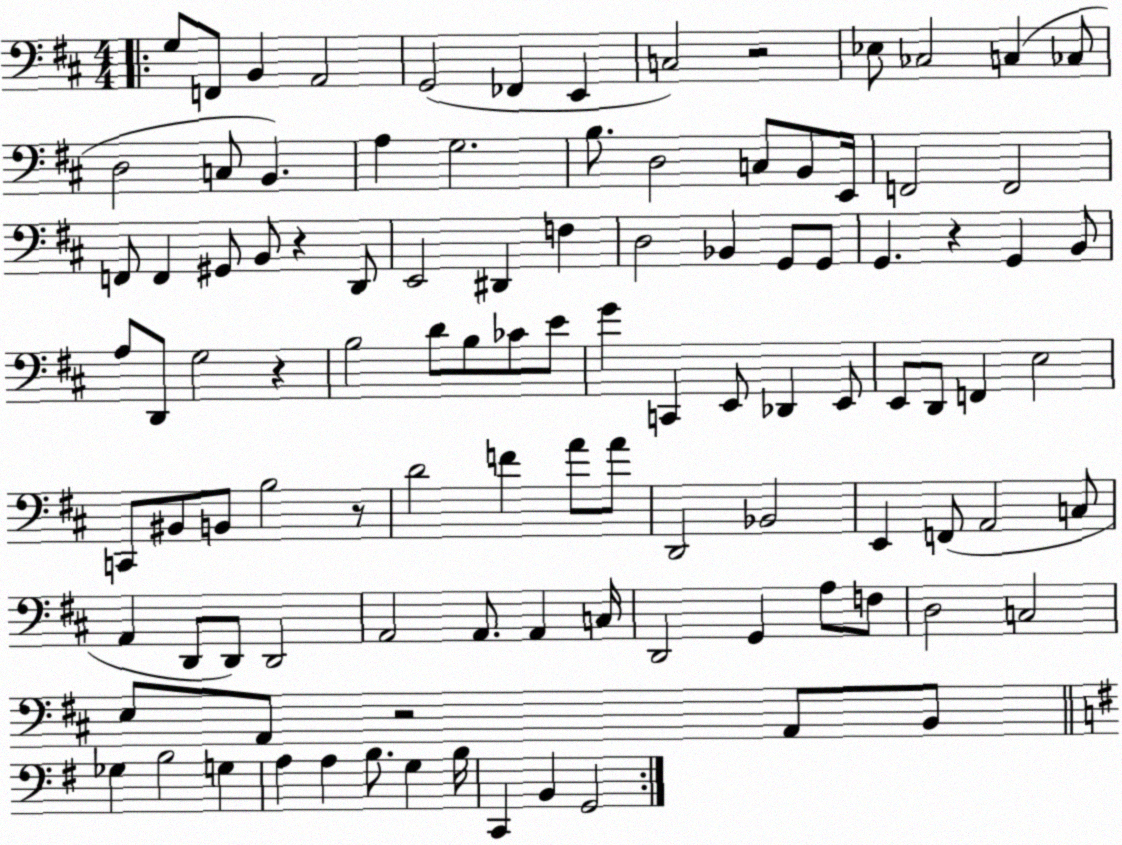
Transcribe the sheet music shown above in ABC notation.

X:1
T:
M:4/4
L:1/8
K:D clef=bass
|: G, =F,, B,,2 A,,4 | (G,,4 _F,,2 E,,2 | =C,4) z4 | _E, _C,4 (=C,2 _C, |
D,4 =C, B,,3) | A,2 G,6 | B,3/2 D,4 =C, B,, E,,/2 | =F,,4 =F,,4 |
=F,, =F,,2 ^G,, B,, z2 D,, | E,,4 ^D,,2 =F,2 | D,4 _B,,2 G,, G,, | G,,3 z2 G,,2 B,, |
A, D,, G,4 z2 | B,4 D B, _C E | G2 =C,,2 E,, _D,,2 E,, | E,, D,, =F,,2 E,4 |
=C,, ^B,, =B,, =B,4 z | D4 =F2 A A | D,,4 _B,,4 | E,,2 (=F,, A,,4 =C, |
A,,2 D,, D,,) D,,4 | A,,4 A,,3/2 A,,2 =C,/2 | D,,4 G,,2 A, =F, | D,4 =C,4 |
E, A,, z4 A,, B,, ||
K:G clef=bass
_G,2 B,4 =G,2 | A,2 A,2 B,3/2 G,2 B,/2 | C,,2 B,,2 G,,4 :|